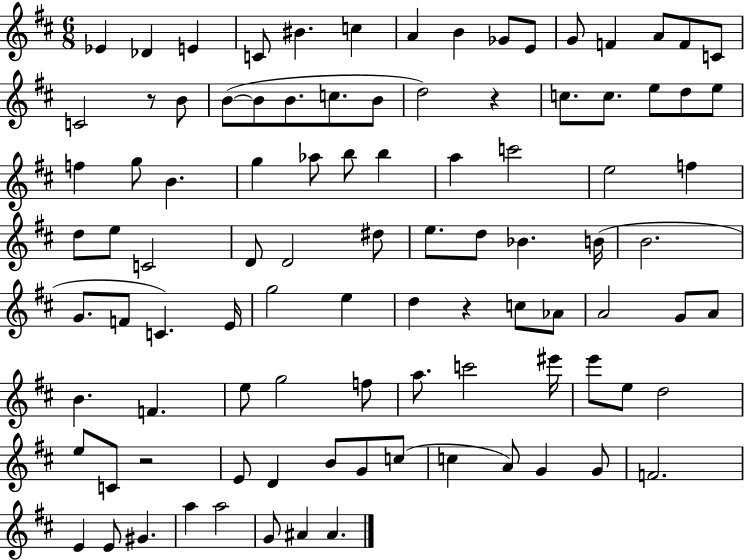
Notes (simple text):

Eb4/q Db4/q E4/q C4/e B#4/q. C5/q A4/q B4/q Gb4/e E4/e G4/e F4/q A4/e F4/e C4/e C4/h R/e B4/e B4/e B4/e B4/e. C5/e. B4/e D5/h R/q C5/e. C5/e. E5/e D5/e E5/e F5/q G5/e B4/q. G5/q Ab5/e B5/e B5/q A5/q C6/h E5/h F5/q D5/e E5/e C4/h D4/e D4/h D#5/e E5/e. D5/e Bb4/q. B4/s B4/h. G4/e. F4/e C4/q. E4/s G5/h E5/q D5/q R/q C5/e Ab4/e A4/h G4/e A4/e B4/q. F4/q. E5/e G5/h F5/e A5/e. C6/h E#6/s E6/e E5/e D5/h E5/e C4/e R/h E4/e D4/q B4/e G4/e C5/e C5/q A4/e G4/q G4/e F4/h. E4/q E4/e G#4/q. A5/q A5/h G4/e A#4/q A#4/q.